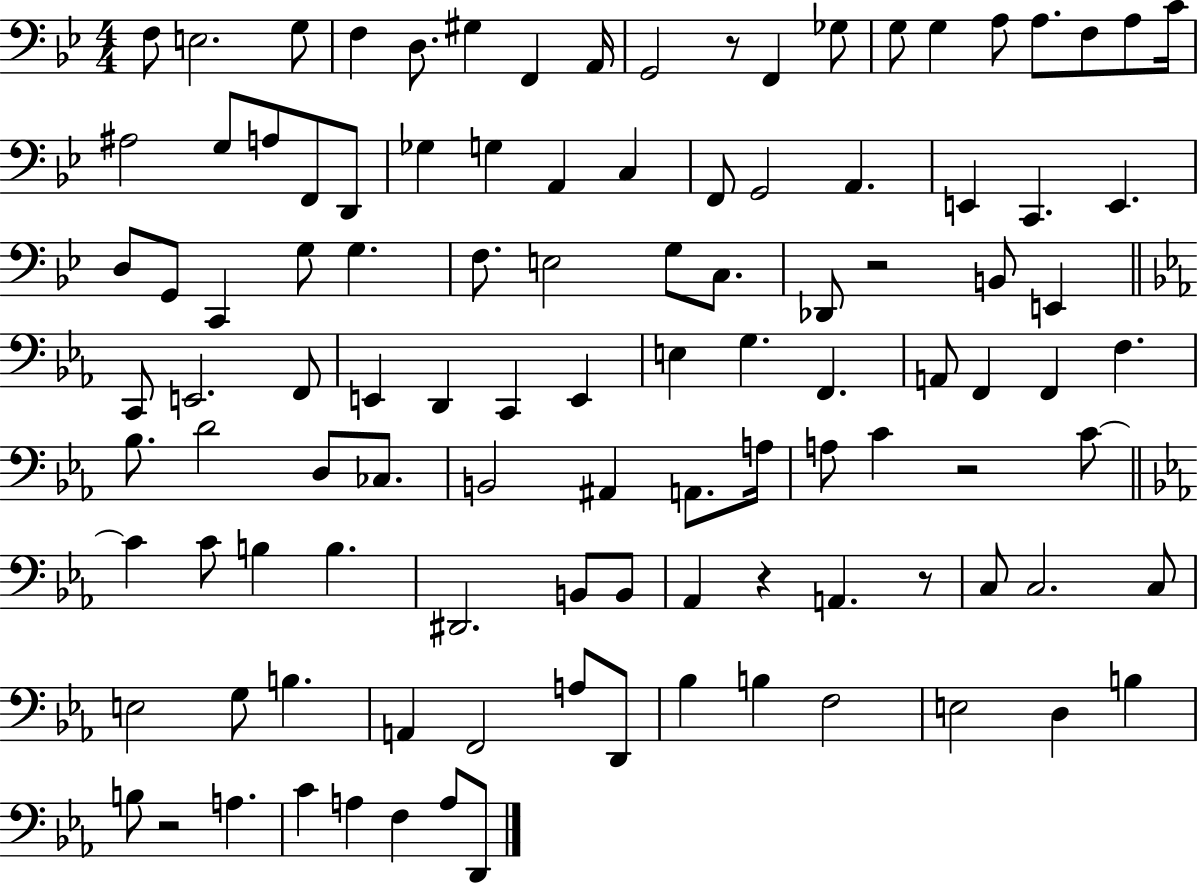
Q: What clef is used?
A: bass